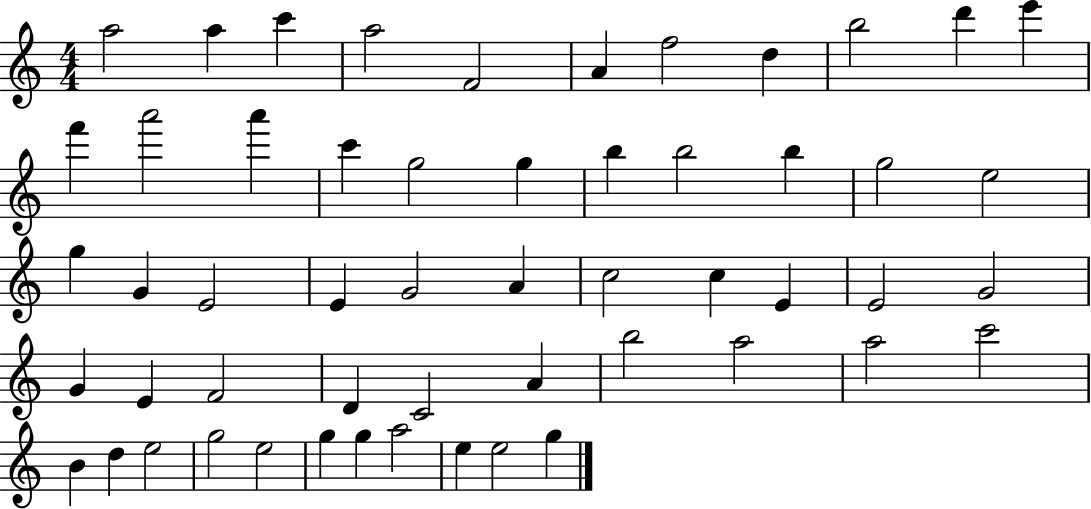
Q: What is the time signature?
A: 4/4